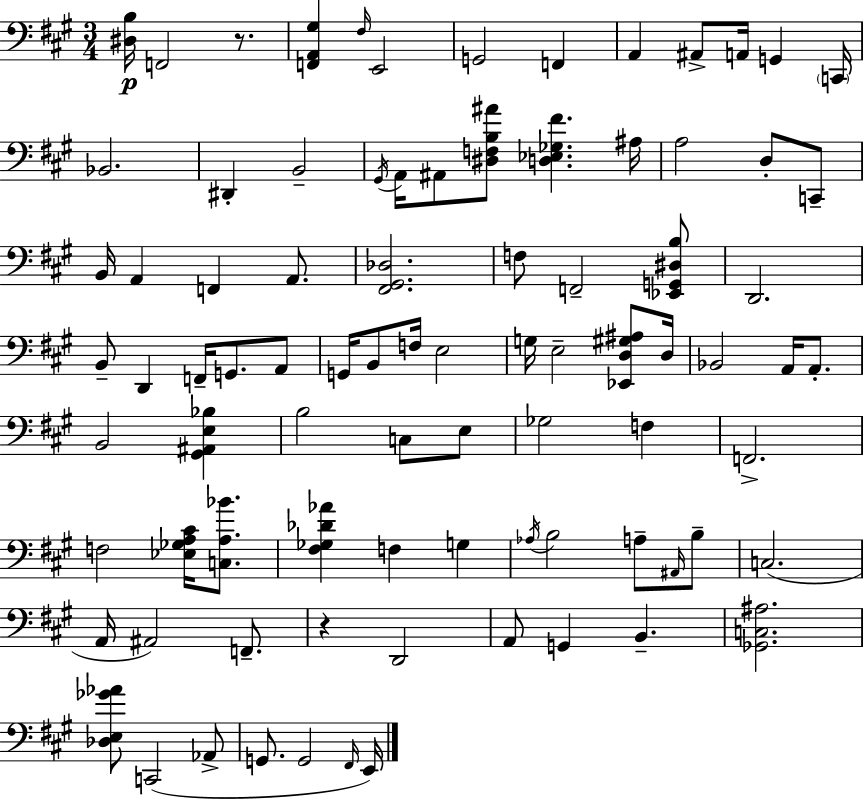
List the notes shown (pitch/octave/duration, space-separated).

[D#3,B3]/s F2/h R/e. [F2,A2,G#3]/q {F#3/s} E2/h G2/h F2/q A2/q A#2/e A2/s G2/q C2/s Bb2/h. D#2/q B2/h {G#2/s} A2/s A#2/e [D#3,F3,B3,A#4]/e [D3,Eb3,Gb3,F#4]/q. A#3/s A3/h D3/e C2/e B2/s A2/q F2/q A2/e. [F#2,G#2,Db3]/h. F3/e F2/h [Eb2,G2,D#3,B3]/e D2/h. B2/e D2/q F2/s G2/e. A2/e G2/s B2/e F3/s E3/h G3/s E3/h [Eb2,D3,G#3,A#3]/e D3/s Bb2/h A2/s A2/e. B2/h [G#2,A#2,E3,Bb3]/q B3/h C3/e E3/e Gb3/h F3/q F2/h. F3/h [Eb3,Gb3,A3,C#4]/s [C3,A3,Bb4]/e. [F#3,Gb3,Db4,Ab4]/q F3/q G3/q {Ab3/s} B3/h A3/e {A#2/s} B3/e C3/h. A2/s A#2/h F2/e. R/q D2/h A2/e G2/q B2/q. [Gb2,C3,A#3]/h. [Db3,E3,Gb4,Ab4]/e C2/h Ab2/e G2/e. G2/h {F#2/s} E2/s